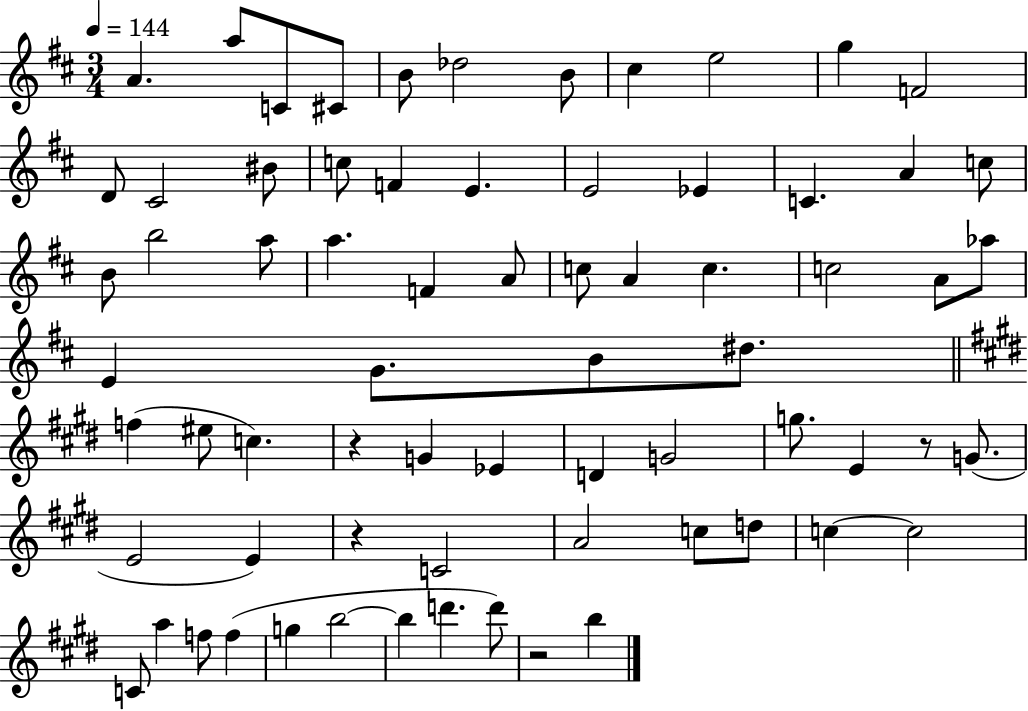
X:1
T:
M:3/4
L:1/8
Q:1/4=144
K:D
A3 a =C ^C | B _d4 B | c2 e4 | g2 =F4 |
D C4 ^B | =c =F2 E3 | E4 _E2 | =C3 A2 =c |
B b4 a | a3 =F2 A | =c A2 =c3 | =c4 A _a |
E2 G3/2 B ^d3/2 ||
K:E
(=f2 ^e =c3) | z2 =G2 _E2 | =D2 =G4 | =g3/2 E2 z (=G3/2 |
E4 E2) | z2 =C4 | A4 =c =d | =c2- =c4 |
=C a2 =f (=f2 | =g2 b4- | b2 =d'3 =d') | z4 b2 |]